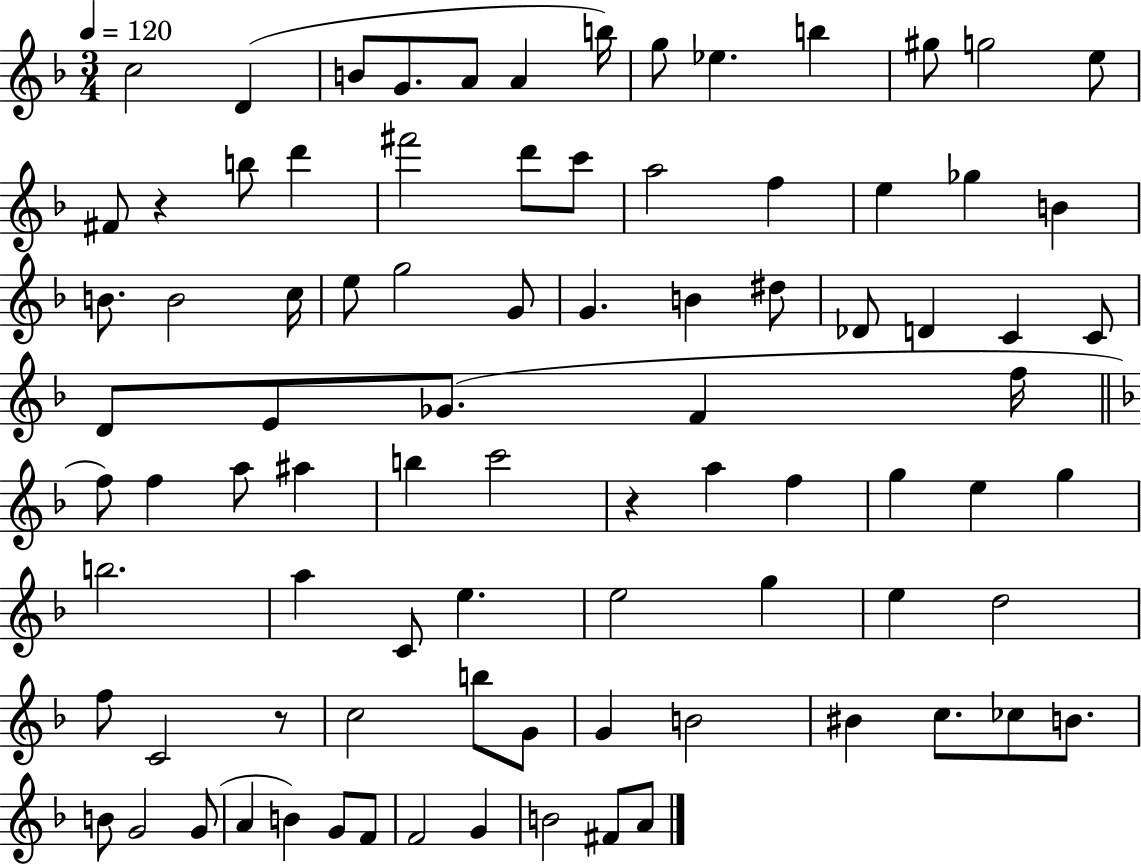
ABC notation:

X:1
T:
M:3/4
L:1/8
Q:1/4=120
K:F
c4 (D2 | =B G3/2 A A2 =b/2) | g _e3 =b2 | ^g =g4 e |
^F z2 =b d'2 | ^f'4 d' c' | a4 f2 | e2 _g2 =B2 |
=B3/2 =B4 c/2 | e g4 G | G3 =B2 ^d | _D =D2 C2 C |
D E (_G3/2 F2 f/2 ||
K:Dm
f) f2 a ^a2 | =b2 c'4 | z2 a2 f2 | g2 e2 g2 |
=b6 | a2 C e3 | e4 g2 | e2 d4 |
f C4 z | c4 =b G | G2 =B4 | ^B2 c3/2 _c =B3/2 |
=B G4 (G | A2 =B2) G F | F4 G2 | =B4 ^F A |]